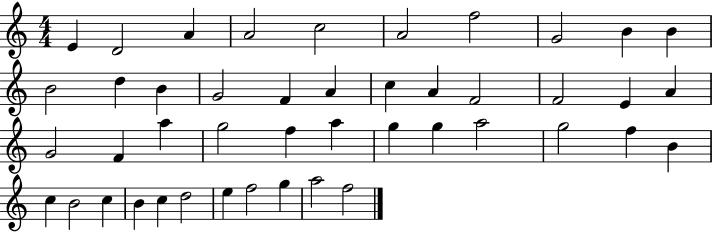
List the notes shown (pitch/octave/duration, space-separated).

E4/q D4/h A4/q A4/h C5/h A4/h F5/h G4/h B4/q B4/q B4/h D5/q B4/q G4/h F4/q A4/q C5/q A4/q F4/h F4/h E4/q A4/q G4/h F4/q A5/q G5/h F5/q A5/q G5/q G5/q A5/h G5/h F5/q B4/q C5/q B4/h C5/q B4/q C5/q D5/h E5/q F5/h G5/q A5/h F5/h